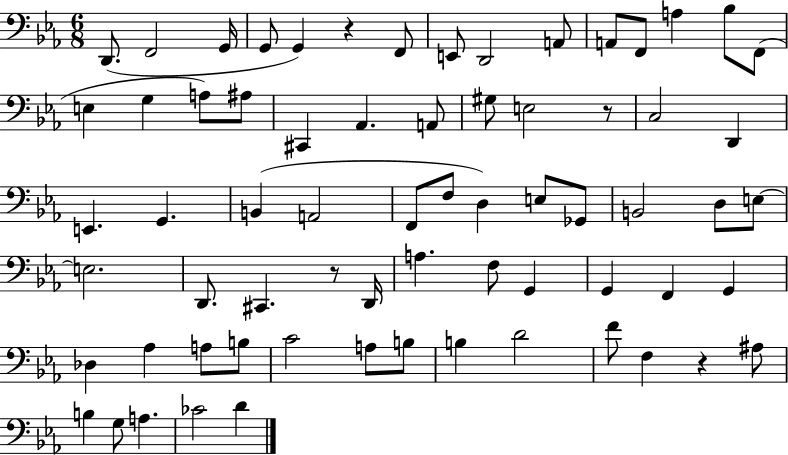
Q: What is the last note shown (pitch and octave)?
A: D4